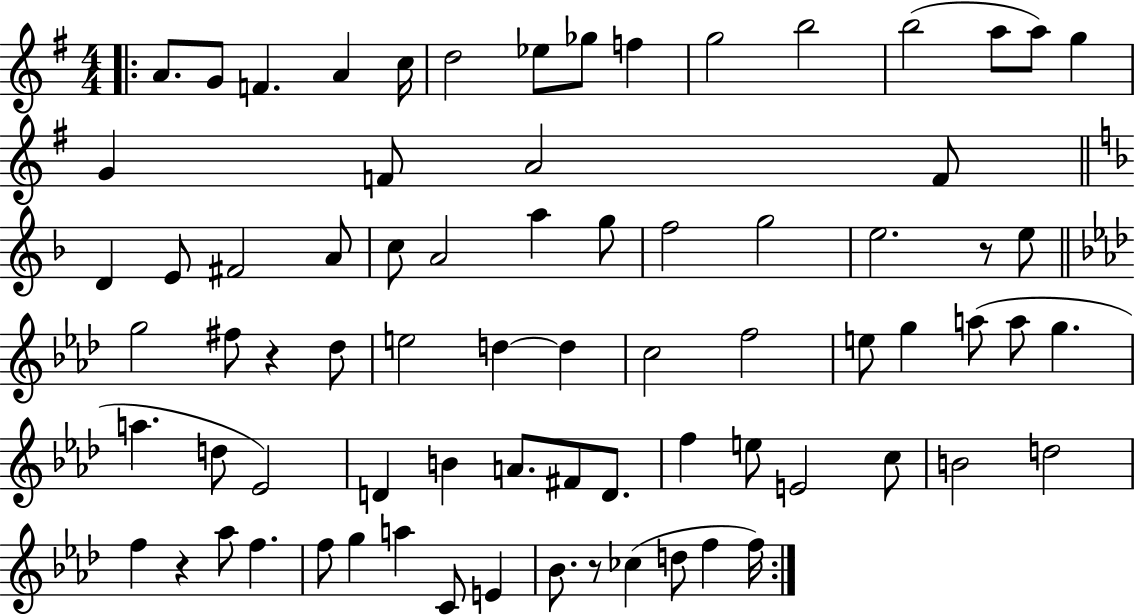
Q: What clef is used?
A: treble